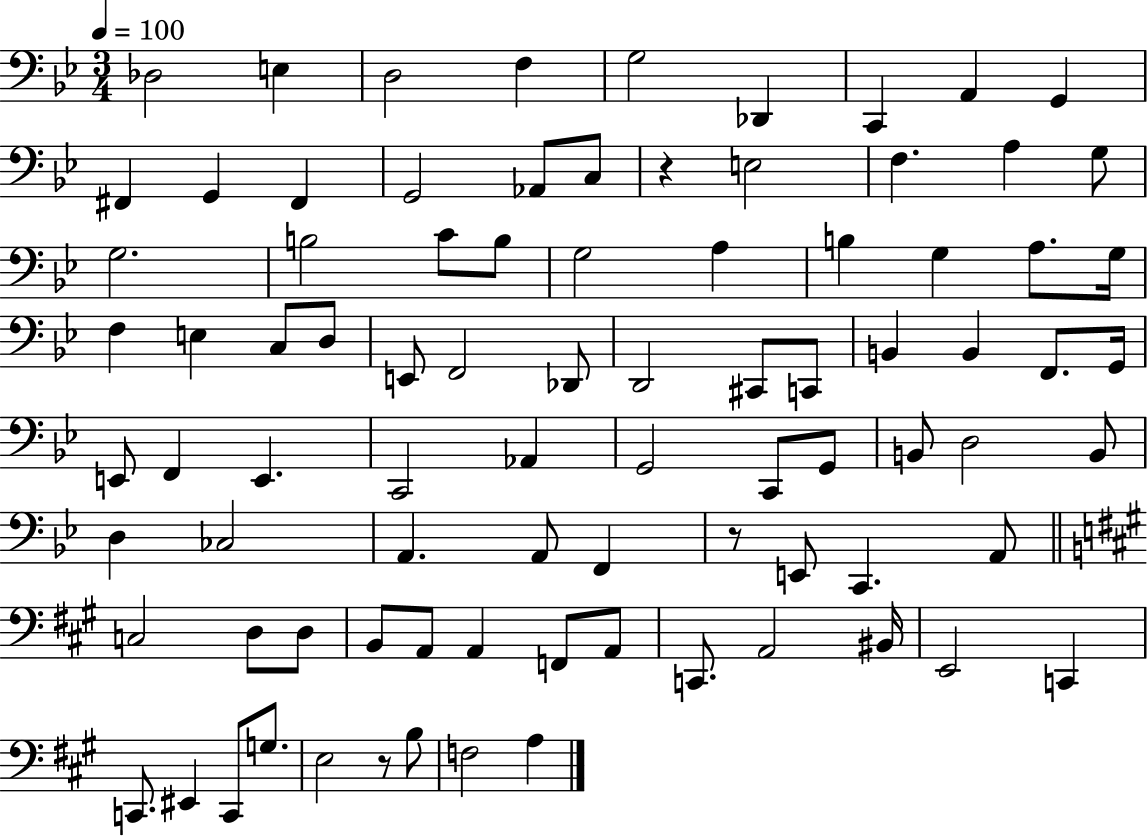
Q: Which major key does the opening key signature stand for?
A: Bb major